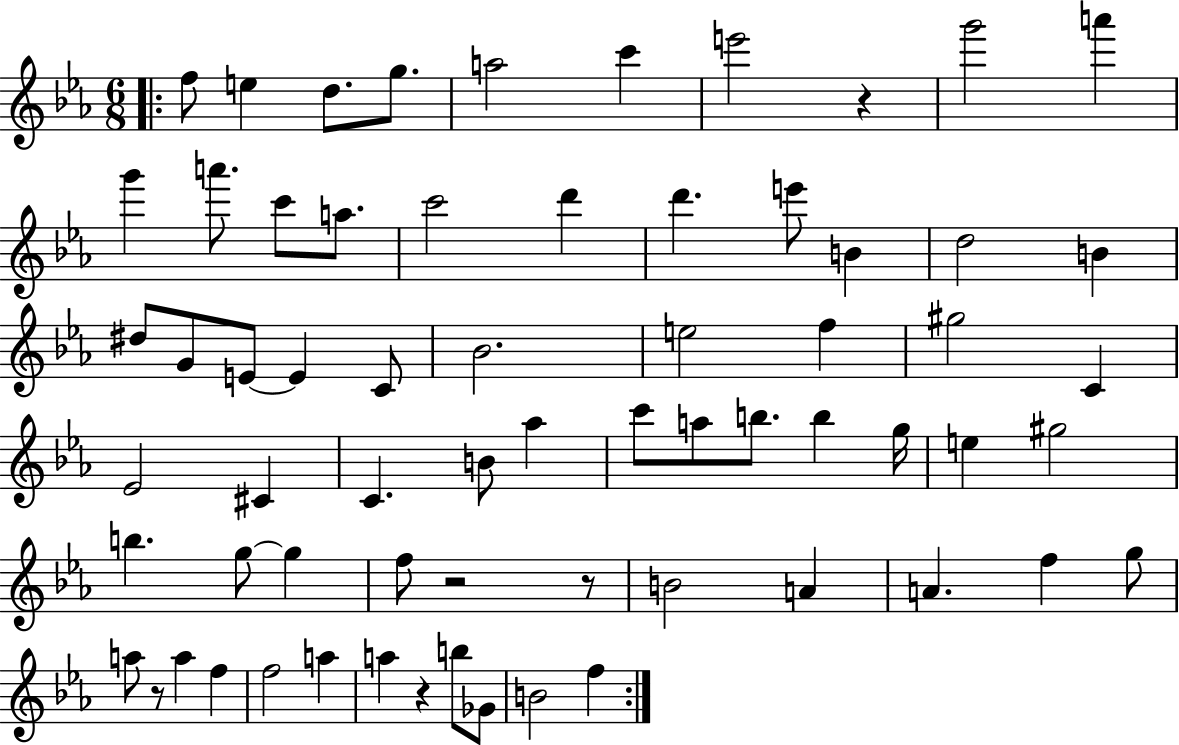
{
  \clef treble
  \numericTimeSignature
  \time 6/8
  \key ees \major
  \repeat volta 2 { \bar ".|:" f''8 e''4 d''8. g''8. | a''2 c'''4 | e'''2 r4 | g'''2 a'''4 | \break g'''4 a'''8. c'''8 a''8. | c'''2 d'''4 | d'''4. e'''8 b'4 | d''2 b'4 | \break dis''8 g'8 e'8~ e'4 c'8 | bes'2. | e''2 f''4 | gis''2 c'4 | \break ees'2 cis'4 | c'4. b'8 aes''4 | c'''8 a''8 b''8. b''4 g''16 | e''4 gis''2 | \break b''4. g''8~ g''4 | f''8 r2 r8 | b'2 a'4 | a'4. f''4 g''8 | \break a''8 r8 a''4 f''4 | f''2 a''4 | a''4 r4 b''8 ges'8 | b'2 f''4 | \break }
}